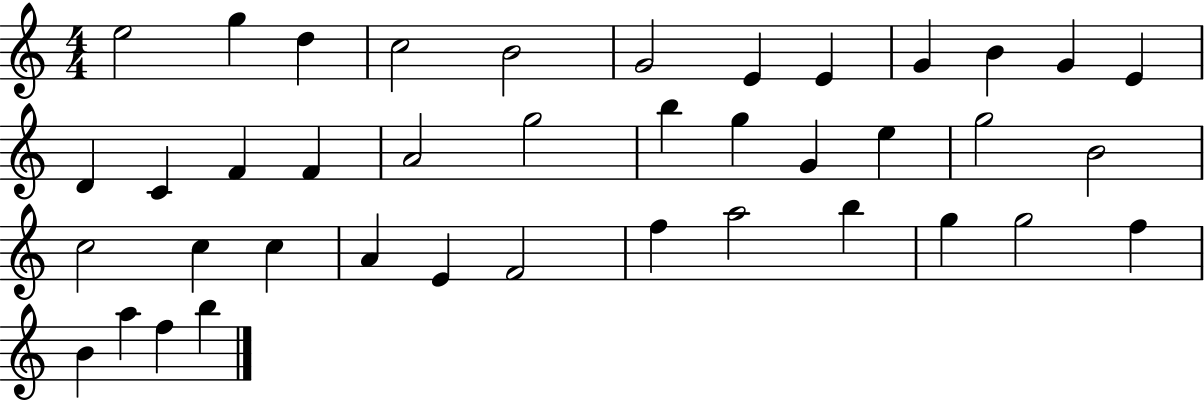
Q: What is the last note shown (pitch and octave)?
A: B5